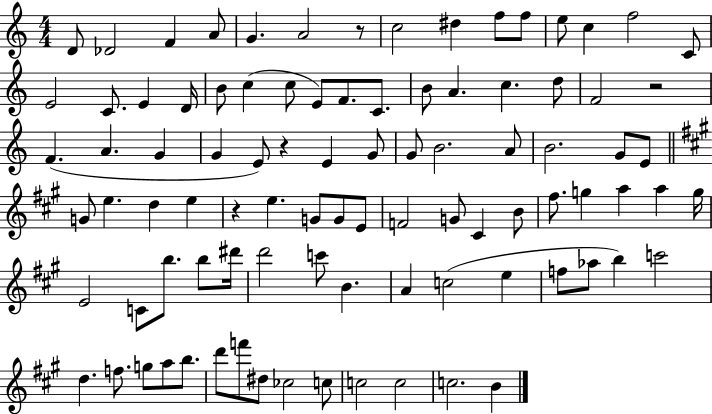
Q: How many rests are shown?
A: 4